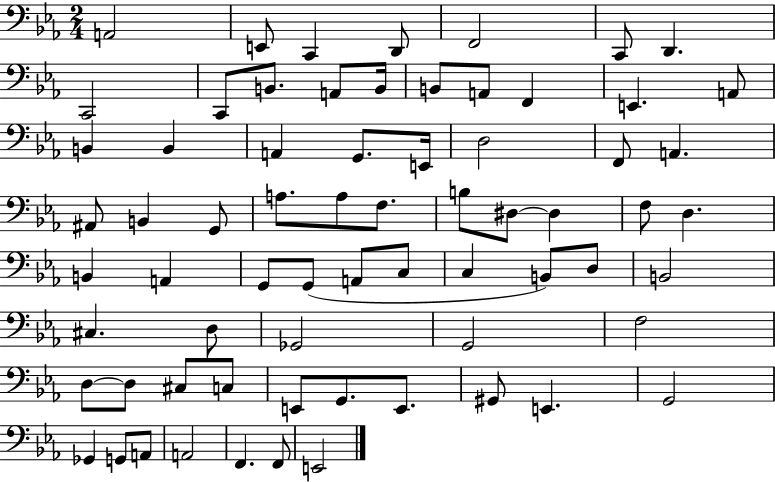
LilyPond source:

{
  \clef bass
  \numericTimeSignature
  \time 2/4
  \key ees \major
  a,2 | e,8 c,4 d,8 | f,2 | c,8 d,4. | \break c,2 | c,8 b,8. a,8 b,16 | b,8 a,8 f,4 | e,4. a,8 | \break b,4 b,4 | a,4 g,8. e,16 | d2 | f,8 a,4. | \break ais,8 b,4 g,8 | a8. a8 f8. | b8 dis8~ dis4 | f8 d4. | \break b,4 a,4 | g,8 g,8( a,8 c8 | c4 b,8) d8 | b,2 | \break cis4. d8 | ges,2 | g,2 | f2 | \break d8~ d8 cis8 c8 | e,8 g,8. e,8. | gis,8 e,4. | g,2 | \break ges,4 g,8 a,8 | a,2 | f,4. f,8 | e,2 | \break \bar "|."
}